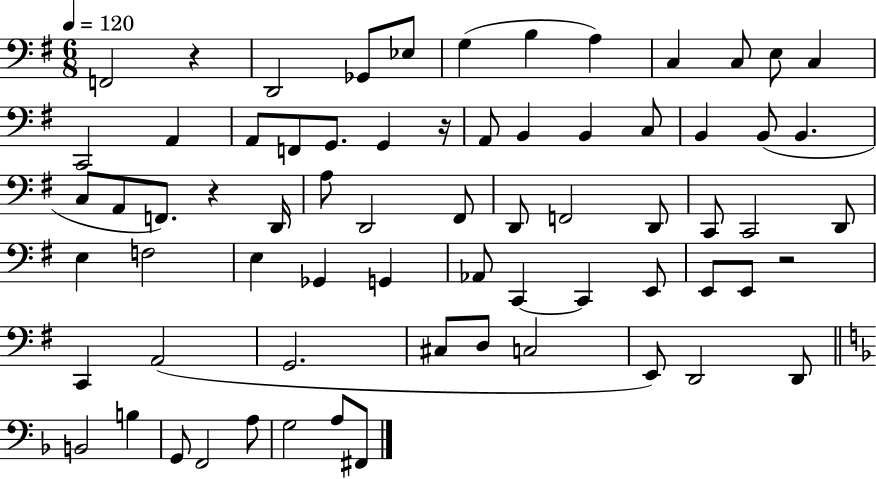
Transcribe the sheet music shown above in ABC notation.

X:1
T:
M:6/8
L:1/8
Q:1/4=120
K:G clef=bass
=F,,4 z2 | D,,4 _G,, _E, | (G,2 B,2 A,2) | C,2 C, E, C,2 |
C,,4 A,,2 | A,, =F,, G,,3/2 G,,2 z/2 | A,, B,,2 B,,2 C, | B,,2 (B,, B,,3 |
C, A,, =F,,3/2) z2 D,,/2 | A, D,,4 F,, | D,, =F,,4 D,, | C,, C,,4 D,, |
E,2 =F,4 | E,2 _G,,2 =G,,2 | _A,, C,,2- C,,2 E,, | E,, E,, z4 |
C,,2 (A,,4 | G,,6 | ^C, D, =C,4 | E,,) D,,4 D,, ||
K:F clef=bass
=B,,4 =B,2 | G,, F,,4 A, | G,4 A, ^F,, |]